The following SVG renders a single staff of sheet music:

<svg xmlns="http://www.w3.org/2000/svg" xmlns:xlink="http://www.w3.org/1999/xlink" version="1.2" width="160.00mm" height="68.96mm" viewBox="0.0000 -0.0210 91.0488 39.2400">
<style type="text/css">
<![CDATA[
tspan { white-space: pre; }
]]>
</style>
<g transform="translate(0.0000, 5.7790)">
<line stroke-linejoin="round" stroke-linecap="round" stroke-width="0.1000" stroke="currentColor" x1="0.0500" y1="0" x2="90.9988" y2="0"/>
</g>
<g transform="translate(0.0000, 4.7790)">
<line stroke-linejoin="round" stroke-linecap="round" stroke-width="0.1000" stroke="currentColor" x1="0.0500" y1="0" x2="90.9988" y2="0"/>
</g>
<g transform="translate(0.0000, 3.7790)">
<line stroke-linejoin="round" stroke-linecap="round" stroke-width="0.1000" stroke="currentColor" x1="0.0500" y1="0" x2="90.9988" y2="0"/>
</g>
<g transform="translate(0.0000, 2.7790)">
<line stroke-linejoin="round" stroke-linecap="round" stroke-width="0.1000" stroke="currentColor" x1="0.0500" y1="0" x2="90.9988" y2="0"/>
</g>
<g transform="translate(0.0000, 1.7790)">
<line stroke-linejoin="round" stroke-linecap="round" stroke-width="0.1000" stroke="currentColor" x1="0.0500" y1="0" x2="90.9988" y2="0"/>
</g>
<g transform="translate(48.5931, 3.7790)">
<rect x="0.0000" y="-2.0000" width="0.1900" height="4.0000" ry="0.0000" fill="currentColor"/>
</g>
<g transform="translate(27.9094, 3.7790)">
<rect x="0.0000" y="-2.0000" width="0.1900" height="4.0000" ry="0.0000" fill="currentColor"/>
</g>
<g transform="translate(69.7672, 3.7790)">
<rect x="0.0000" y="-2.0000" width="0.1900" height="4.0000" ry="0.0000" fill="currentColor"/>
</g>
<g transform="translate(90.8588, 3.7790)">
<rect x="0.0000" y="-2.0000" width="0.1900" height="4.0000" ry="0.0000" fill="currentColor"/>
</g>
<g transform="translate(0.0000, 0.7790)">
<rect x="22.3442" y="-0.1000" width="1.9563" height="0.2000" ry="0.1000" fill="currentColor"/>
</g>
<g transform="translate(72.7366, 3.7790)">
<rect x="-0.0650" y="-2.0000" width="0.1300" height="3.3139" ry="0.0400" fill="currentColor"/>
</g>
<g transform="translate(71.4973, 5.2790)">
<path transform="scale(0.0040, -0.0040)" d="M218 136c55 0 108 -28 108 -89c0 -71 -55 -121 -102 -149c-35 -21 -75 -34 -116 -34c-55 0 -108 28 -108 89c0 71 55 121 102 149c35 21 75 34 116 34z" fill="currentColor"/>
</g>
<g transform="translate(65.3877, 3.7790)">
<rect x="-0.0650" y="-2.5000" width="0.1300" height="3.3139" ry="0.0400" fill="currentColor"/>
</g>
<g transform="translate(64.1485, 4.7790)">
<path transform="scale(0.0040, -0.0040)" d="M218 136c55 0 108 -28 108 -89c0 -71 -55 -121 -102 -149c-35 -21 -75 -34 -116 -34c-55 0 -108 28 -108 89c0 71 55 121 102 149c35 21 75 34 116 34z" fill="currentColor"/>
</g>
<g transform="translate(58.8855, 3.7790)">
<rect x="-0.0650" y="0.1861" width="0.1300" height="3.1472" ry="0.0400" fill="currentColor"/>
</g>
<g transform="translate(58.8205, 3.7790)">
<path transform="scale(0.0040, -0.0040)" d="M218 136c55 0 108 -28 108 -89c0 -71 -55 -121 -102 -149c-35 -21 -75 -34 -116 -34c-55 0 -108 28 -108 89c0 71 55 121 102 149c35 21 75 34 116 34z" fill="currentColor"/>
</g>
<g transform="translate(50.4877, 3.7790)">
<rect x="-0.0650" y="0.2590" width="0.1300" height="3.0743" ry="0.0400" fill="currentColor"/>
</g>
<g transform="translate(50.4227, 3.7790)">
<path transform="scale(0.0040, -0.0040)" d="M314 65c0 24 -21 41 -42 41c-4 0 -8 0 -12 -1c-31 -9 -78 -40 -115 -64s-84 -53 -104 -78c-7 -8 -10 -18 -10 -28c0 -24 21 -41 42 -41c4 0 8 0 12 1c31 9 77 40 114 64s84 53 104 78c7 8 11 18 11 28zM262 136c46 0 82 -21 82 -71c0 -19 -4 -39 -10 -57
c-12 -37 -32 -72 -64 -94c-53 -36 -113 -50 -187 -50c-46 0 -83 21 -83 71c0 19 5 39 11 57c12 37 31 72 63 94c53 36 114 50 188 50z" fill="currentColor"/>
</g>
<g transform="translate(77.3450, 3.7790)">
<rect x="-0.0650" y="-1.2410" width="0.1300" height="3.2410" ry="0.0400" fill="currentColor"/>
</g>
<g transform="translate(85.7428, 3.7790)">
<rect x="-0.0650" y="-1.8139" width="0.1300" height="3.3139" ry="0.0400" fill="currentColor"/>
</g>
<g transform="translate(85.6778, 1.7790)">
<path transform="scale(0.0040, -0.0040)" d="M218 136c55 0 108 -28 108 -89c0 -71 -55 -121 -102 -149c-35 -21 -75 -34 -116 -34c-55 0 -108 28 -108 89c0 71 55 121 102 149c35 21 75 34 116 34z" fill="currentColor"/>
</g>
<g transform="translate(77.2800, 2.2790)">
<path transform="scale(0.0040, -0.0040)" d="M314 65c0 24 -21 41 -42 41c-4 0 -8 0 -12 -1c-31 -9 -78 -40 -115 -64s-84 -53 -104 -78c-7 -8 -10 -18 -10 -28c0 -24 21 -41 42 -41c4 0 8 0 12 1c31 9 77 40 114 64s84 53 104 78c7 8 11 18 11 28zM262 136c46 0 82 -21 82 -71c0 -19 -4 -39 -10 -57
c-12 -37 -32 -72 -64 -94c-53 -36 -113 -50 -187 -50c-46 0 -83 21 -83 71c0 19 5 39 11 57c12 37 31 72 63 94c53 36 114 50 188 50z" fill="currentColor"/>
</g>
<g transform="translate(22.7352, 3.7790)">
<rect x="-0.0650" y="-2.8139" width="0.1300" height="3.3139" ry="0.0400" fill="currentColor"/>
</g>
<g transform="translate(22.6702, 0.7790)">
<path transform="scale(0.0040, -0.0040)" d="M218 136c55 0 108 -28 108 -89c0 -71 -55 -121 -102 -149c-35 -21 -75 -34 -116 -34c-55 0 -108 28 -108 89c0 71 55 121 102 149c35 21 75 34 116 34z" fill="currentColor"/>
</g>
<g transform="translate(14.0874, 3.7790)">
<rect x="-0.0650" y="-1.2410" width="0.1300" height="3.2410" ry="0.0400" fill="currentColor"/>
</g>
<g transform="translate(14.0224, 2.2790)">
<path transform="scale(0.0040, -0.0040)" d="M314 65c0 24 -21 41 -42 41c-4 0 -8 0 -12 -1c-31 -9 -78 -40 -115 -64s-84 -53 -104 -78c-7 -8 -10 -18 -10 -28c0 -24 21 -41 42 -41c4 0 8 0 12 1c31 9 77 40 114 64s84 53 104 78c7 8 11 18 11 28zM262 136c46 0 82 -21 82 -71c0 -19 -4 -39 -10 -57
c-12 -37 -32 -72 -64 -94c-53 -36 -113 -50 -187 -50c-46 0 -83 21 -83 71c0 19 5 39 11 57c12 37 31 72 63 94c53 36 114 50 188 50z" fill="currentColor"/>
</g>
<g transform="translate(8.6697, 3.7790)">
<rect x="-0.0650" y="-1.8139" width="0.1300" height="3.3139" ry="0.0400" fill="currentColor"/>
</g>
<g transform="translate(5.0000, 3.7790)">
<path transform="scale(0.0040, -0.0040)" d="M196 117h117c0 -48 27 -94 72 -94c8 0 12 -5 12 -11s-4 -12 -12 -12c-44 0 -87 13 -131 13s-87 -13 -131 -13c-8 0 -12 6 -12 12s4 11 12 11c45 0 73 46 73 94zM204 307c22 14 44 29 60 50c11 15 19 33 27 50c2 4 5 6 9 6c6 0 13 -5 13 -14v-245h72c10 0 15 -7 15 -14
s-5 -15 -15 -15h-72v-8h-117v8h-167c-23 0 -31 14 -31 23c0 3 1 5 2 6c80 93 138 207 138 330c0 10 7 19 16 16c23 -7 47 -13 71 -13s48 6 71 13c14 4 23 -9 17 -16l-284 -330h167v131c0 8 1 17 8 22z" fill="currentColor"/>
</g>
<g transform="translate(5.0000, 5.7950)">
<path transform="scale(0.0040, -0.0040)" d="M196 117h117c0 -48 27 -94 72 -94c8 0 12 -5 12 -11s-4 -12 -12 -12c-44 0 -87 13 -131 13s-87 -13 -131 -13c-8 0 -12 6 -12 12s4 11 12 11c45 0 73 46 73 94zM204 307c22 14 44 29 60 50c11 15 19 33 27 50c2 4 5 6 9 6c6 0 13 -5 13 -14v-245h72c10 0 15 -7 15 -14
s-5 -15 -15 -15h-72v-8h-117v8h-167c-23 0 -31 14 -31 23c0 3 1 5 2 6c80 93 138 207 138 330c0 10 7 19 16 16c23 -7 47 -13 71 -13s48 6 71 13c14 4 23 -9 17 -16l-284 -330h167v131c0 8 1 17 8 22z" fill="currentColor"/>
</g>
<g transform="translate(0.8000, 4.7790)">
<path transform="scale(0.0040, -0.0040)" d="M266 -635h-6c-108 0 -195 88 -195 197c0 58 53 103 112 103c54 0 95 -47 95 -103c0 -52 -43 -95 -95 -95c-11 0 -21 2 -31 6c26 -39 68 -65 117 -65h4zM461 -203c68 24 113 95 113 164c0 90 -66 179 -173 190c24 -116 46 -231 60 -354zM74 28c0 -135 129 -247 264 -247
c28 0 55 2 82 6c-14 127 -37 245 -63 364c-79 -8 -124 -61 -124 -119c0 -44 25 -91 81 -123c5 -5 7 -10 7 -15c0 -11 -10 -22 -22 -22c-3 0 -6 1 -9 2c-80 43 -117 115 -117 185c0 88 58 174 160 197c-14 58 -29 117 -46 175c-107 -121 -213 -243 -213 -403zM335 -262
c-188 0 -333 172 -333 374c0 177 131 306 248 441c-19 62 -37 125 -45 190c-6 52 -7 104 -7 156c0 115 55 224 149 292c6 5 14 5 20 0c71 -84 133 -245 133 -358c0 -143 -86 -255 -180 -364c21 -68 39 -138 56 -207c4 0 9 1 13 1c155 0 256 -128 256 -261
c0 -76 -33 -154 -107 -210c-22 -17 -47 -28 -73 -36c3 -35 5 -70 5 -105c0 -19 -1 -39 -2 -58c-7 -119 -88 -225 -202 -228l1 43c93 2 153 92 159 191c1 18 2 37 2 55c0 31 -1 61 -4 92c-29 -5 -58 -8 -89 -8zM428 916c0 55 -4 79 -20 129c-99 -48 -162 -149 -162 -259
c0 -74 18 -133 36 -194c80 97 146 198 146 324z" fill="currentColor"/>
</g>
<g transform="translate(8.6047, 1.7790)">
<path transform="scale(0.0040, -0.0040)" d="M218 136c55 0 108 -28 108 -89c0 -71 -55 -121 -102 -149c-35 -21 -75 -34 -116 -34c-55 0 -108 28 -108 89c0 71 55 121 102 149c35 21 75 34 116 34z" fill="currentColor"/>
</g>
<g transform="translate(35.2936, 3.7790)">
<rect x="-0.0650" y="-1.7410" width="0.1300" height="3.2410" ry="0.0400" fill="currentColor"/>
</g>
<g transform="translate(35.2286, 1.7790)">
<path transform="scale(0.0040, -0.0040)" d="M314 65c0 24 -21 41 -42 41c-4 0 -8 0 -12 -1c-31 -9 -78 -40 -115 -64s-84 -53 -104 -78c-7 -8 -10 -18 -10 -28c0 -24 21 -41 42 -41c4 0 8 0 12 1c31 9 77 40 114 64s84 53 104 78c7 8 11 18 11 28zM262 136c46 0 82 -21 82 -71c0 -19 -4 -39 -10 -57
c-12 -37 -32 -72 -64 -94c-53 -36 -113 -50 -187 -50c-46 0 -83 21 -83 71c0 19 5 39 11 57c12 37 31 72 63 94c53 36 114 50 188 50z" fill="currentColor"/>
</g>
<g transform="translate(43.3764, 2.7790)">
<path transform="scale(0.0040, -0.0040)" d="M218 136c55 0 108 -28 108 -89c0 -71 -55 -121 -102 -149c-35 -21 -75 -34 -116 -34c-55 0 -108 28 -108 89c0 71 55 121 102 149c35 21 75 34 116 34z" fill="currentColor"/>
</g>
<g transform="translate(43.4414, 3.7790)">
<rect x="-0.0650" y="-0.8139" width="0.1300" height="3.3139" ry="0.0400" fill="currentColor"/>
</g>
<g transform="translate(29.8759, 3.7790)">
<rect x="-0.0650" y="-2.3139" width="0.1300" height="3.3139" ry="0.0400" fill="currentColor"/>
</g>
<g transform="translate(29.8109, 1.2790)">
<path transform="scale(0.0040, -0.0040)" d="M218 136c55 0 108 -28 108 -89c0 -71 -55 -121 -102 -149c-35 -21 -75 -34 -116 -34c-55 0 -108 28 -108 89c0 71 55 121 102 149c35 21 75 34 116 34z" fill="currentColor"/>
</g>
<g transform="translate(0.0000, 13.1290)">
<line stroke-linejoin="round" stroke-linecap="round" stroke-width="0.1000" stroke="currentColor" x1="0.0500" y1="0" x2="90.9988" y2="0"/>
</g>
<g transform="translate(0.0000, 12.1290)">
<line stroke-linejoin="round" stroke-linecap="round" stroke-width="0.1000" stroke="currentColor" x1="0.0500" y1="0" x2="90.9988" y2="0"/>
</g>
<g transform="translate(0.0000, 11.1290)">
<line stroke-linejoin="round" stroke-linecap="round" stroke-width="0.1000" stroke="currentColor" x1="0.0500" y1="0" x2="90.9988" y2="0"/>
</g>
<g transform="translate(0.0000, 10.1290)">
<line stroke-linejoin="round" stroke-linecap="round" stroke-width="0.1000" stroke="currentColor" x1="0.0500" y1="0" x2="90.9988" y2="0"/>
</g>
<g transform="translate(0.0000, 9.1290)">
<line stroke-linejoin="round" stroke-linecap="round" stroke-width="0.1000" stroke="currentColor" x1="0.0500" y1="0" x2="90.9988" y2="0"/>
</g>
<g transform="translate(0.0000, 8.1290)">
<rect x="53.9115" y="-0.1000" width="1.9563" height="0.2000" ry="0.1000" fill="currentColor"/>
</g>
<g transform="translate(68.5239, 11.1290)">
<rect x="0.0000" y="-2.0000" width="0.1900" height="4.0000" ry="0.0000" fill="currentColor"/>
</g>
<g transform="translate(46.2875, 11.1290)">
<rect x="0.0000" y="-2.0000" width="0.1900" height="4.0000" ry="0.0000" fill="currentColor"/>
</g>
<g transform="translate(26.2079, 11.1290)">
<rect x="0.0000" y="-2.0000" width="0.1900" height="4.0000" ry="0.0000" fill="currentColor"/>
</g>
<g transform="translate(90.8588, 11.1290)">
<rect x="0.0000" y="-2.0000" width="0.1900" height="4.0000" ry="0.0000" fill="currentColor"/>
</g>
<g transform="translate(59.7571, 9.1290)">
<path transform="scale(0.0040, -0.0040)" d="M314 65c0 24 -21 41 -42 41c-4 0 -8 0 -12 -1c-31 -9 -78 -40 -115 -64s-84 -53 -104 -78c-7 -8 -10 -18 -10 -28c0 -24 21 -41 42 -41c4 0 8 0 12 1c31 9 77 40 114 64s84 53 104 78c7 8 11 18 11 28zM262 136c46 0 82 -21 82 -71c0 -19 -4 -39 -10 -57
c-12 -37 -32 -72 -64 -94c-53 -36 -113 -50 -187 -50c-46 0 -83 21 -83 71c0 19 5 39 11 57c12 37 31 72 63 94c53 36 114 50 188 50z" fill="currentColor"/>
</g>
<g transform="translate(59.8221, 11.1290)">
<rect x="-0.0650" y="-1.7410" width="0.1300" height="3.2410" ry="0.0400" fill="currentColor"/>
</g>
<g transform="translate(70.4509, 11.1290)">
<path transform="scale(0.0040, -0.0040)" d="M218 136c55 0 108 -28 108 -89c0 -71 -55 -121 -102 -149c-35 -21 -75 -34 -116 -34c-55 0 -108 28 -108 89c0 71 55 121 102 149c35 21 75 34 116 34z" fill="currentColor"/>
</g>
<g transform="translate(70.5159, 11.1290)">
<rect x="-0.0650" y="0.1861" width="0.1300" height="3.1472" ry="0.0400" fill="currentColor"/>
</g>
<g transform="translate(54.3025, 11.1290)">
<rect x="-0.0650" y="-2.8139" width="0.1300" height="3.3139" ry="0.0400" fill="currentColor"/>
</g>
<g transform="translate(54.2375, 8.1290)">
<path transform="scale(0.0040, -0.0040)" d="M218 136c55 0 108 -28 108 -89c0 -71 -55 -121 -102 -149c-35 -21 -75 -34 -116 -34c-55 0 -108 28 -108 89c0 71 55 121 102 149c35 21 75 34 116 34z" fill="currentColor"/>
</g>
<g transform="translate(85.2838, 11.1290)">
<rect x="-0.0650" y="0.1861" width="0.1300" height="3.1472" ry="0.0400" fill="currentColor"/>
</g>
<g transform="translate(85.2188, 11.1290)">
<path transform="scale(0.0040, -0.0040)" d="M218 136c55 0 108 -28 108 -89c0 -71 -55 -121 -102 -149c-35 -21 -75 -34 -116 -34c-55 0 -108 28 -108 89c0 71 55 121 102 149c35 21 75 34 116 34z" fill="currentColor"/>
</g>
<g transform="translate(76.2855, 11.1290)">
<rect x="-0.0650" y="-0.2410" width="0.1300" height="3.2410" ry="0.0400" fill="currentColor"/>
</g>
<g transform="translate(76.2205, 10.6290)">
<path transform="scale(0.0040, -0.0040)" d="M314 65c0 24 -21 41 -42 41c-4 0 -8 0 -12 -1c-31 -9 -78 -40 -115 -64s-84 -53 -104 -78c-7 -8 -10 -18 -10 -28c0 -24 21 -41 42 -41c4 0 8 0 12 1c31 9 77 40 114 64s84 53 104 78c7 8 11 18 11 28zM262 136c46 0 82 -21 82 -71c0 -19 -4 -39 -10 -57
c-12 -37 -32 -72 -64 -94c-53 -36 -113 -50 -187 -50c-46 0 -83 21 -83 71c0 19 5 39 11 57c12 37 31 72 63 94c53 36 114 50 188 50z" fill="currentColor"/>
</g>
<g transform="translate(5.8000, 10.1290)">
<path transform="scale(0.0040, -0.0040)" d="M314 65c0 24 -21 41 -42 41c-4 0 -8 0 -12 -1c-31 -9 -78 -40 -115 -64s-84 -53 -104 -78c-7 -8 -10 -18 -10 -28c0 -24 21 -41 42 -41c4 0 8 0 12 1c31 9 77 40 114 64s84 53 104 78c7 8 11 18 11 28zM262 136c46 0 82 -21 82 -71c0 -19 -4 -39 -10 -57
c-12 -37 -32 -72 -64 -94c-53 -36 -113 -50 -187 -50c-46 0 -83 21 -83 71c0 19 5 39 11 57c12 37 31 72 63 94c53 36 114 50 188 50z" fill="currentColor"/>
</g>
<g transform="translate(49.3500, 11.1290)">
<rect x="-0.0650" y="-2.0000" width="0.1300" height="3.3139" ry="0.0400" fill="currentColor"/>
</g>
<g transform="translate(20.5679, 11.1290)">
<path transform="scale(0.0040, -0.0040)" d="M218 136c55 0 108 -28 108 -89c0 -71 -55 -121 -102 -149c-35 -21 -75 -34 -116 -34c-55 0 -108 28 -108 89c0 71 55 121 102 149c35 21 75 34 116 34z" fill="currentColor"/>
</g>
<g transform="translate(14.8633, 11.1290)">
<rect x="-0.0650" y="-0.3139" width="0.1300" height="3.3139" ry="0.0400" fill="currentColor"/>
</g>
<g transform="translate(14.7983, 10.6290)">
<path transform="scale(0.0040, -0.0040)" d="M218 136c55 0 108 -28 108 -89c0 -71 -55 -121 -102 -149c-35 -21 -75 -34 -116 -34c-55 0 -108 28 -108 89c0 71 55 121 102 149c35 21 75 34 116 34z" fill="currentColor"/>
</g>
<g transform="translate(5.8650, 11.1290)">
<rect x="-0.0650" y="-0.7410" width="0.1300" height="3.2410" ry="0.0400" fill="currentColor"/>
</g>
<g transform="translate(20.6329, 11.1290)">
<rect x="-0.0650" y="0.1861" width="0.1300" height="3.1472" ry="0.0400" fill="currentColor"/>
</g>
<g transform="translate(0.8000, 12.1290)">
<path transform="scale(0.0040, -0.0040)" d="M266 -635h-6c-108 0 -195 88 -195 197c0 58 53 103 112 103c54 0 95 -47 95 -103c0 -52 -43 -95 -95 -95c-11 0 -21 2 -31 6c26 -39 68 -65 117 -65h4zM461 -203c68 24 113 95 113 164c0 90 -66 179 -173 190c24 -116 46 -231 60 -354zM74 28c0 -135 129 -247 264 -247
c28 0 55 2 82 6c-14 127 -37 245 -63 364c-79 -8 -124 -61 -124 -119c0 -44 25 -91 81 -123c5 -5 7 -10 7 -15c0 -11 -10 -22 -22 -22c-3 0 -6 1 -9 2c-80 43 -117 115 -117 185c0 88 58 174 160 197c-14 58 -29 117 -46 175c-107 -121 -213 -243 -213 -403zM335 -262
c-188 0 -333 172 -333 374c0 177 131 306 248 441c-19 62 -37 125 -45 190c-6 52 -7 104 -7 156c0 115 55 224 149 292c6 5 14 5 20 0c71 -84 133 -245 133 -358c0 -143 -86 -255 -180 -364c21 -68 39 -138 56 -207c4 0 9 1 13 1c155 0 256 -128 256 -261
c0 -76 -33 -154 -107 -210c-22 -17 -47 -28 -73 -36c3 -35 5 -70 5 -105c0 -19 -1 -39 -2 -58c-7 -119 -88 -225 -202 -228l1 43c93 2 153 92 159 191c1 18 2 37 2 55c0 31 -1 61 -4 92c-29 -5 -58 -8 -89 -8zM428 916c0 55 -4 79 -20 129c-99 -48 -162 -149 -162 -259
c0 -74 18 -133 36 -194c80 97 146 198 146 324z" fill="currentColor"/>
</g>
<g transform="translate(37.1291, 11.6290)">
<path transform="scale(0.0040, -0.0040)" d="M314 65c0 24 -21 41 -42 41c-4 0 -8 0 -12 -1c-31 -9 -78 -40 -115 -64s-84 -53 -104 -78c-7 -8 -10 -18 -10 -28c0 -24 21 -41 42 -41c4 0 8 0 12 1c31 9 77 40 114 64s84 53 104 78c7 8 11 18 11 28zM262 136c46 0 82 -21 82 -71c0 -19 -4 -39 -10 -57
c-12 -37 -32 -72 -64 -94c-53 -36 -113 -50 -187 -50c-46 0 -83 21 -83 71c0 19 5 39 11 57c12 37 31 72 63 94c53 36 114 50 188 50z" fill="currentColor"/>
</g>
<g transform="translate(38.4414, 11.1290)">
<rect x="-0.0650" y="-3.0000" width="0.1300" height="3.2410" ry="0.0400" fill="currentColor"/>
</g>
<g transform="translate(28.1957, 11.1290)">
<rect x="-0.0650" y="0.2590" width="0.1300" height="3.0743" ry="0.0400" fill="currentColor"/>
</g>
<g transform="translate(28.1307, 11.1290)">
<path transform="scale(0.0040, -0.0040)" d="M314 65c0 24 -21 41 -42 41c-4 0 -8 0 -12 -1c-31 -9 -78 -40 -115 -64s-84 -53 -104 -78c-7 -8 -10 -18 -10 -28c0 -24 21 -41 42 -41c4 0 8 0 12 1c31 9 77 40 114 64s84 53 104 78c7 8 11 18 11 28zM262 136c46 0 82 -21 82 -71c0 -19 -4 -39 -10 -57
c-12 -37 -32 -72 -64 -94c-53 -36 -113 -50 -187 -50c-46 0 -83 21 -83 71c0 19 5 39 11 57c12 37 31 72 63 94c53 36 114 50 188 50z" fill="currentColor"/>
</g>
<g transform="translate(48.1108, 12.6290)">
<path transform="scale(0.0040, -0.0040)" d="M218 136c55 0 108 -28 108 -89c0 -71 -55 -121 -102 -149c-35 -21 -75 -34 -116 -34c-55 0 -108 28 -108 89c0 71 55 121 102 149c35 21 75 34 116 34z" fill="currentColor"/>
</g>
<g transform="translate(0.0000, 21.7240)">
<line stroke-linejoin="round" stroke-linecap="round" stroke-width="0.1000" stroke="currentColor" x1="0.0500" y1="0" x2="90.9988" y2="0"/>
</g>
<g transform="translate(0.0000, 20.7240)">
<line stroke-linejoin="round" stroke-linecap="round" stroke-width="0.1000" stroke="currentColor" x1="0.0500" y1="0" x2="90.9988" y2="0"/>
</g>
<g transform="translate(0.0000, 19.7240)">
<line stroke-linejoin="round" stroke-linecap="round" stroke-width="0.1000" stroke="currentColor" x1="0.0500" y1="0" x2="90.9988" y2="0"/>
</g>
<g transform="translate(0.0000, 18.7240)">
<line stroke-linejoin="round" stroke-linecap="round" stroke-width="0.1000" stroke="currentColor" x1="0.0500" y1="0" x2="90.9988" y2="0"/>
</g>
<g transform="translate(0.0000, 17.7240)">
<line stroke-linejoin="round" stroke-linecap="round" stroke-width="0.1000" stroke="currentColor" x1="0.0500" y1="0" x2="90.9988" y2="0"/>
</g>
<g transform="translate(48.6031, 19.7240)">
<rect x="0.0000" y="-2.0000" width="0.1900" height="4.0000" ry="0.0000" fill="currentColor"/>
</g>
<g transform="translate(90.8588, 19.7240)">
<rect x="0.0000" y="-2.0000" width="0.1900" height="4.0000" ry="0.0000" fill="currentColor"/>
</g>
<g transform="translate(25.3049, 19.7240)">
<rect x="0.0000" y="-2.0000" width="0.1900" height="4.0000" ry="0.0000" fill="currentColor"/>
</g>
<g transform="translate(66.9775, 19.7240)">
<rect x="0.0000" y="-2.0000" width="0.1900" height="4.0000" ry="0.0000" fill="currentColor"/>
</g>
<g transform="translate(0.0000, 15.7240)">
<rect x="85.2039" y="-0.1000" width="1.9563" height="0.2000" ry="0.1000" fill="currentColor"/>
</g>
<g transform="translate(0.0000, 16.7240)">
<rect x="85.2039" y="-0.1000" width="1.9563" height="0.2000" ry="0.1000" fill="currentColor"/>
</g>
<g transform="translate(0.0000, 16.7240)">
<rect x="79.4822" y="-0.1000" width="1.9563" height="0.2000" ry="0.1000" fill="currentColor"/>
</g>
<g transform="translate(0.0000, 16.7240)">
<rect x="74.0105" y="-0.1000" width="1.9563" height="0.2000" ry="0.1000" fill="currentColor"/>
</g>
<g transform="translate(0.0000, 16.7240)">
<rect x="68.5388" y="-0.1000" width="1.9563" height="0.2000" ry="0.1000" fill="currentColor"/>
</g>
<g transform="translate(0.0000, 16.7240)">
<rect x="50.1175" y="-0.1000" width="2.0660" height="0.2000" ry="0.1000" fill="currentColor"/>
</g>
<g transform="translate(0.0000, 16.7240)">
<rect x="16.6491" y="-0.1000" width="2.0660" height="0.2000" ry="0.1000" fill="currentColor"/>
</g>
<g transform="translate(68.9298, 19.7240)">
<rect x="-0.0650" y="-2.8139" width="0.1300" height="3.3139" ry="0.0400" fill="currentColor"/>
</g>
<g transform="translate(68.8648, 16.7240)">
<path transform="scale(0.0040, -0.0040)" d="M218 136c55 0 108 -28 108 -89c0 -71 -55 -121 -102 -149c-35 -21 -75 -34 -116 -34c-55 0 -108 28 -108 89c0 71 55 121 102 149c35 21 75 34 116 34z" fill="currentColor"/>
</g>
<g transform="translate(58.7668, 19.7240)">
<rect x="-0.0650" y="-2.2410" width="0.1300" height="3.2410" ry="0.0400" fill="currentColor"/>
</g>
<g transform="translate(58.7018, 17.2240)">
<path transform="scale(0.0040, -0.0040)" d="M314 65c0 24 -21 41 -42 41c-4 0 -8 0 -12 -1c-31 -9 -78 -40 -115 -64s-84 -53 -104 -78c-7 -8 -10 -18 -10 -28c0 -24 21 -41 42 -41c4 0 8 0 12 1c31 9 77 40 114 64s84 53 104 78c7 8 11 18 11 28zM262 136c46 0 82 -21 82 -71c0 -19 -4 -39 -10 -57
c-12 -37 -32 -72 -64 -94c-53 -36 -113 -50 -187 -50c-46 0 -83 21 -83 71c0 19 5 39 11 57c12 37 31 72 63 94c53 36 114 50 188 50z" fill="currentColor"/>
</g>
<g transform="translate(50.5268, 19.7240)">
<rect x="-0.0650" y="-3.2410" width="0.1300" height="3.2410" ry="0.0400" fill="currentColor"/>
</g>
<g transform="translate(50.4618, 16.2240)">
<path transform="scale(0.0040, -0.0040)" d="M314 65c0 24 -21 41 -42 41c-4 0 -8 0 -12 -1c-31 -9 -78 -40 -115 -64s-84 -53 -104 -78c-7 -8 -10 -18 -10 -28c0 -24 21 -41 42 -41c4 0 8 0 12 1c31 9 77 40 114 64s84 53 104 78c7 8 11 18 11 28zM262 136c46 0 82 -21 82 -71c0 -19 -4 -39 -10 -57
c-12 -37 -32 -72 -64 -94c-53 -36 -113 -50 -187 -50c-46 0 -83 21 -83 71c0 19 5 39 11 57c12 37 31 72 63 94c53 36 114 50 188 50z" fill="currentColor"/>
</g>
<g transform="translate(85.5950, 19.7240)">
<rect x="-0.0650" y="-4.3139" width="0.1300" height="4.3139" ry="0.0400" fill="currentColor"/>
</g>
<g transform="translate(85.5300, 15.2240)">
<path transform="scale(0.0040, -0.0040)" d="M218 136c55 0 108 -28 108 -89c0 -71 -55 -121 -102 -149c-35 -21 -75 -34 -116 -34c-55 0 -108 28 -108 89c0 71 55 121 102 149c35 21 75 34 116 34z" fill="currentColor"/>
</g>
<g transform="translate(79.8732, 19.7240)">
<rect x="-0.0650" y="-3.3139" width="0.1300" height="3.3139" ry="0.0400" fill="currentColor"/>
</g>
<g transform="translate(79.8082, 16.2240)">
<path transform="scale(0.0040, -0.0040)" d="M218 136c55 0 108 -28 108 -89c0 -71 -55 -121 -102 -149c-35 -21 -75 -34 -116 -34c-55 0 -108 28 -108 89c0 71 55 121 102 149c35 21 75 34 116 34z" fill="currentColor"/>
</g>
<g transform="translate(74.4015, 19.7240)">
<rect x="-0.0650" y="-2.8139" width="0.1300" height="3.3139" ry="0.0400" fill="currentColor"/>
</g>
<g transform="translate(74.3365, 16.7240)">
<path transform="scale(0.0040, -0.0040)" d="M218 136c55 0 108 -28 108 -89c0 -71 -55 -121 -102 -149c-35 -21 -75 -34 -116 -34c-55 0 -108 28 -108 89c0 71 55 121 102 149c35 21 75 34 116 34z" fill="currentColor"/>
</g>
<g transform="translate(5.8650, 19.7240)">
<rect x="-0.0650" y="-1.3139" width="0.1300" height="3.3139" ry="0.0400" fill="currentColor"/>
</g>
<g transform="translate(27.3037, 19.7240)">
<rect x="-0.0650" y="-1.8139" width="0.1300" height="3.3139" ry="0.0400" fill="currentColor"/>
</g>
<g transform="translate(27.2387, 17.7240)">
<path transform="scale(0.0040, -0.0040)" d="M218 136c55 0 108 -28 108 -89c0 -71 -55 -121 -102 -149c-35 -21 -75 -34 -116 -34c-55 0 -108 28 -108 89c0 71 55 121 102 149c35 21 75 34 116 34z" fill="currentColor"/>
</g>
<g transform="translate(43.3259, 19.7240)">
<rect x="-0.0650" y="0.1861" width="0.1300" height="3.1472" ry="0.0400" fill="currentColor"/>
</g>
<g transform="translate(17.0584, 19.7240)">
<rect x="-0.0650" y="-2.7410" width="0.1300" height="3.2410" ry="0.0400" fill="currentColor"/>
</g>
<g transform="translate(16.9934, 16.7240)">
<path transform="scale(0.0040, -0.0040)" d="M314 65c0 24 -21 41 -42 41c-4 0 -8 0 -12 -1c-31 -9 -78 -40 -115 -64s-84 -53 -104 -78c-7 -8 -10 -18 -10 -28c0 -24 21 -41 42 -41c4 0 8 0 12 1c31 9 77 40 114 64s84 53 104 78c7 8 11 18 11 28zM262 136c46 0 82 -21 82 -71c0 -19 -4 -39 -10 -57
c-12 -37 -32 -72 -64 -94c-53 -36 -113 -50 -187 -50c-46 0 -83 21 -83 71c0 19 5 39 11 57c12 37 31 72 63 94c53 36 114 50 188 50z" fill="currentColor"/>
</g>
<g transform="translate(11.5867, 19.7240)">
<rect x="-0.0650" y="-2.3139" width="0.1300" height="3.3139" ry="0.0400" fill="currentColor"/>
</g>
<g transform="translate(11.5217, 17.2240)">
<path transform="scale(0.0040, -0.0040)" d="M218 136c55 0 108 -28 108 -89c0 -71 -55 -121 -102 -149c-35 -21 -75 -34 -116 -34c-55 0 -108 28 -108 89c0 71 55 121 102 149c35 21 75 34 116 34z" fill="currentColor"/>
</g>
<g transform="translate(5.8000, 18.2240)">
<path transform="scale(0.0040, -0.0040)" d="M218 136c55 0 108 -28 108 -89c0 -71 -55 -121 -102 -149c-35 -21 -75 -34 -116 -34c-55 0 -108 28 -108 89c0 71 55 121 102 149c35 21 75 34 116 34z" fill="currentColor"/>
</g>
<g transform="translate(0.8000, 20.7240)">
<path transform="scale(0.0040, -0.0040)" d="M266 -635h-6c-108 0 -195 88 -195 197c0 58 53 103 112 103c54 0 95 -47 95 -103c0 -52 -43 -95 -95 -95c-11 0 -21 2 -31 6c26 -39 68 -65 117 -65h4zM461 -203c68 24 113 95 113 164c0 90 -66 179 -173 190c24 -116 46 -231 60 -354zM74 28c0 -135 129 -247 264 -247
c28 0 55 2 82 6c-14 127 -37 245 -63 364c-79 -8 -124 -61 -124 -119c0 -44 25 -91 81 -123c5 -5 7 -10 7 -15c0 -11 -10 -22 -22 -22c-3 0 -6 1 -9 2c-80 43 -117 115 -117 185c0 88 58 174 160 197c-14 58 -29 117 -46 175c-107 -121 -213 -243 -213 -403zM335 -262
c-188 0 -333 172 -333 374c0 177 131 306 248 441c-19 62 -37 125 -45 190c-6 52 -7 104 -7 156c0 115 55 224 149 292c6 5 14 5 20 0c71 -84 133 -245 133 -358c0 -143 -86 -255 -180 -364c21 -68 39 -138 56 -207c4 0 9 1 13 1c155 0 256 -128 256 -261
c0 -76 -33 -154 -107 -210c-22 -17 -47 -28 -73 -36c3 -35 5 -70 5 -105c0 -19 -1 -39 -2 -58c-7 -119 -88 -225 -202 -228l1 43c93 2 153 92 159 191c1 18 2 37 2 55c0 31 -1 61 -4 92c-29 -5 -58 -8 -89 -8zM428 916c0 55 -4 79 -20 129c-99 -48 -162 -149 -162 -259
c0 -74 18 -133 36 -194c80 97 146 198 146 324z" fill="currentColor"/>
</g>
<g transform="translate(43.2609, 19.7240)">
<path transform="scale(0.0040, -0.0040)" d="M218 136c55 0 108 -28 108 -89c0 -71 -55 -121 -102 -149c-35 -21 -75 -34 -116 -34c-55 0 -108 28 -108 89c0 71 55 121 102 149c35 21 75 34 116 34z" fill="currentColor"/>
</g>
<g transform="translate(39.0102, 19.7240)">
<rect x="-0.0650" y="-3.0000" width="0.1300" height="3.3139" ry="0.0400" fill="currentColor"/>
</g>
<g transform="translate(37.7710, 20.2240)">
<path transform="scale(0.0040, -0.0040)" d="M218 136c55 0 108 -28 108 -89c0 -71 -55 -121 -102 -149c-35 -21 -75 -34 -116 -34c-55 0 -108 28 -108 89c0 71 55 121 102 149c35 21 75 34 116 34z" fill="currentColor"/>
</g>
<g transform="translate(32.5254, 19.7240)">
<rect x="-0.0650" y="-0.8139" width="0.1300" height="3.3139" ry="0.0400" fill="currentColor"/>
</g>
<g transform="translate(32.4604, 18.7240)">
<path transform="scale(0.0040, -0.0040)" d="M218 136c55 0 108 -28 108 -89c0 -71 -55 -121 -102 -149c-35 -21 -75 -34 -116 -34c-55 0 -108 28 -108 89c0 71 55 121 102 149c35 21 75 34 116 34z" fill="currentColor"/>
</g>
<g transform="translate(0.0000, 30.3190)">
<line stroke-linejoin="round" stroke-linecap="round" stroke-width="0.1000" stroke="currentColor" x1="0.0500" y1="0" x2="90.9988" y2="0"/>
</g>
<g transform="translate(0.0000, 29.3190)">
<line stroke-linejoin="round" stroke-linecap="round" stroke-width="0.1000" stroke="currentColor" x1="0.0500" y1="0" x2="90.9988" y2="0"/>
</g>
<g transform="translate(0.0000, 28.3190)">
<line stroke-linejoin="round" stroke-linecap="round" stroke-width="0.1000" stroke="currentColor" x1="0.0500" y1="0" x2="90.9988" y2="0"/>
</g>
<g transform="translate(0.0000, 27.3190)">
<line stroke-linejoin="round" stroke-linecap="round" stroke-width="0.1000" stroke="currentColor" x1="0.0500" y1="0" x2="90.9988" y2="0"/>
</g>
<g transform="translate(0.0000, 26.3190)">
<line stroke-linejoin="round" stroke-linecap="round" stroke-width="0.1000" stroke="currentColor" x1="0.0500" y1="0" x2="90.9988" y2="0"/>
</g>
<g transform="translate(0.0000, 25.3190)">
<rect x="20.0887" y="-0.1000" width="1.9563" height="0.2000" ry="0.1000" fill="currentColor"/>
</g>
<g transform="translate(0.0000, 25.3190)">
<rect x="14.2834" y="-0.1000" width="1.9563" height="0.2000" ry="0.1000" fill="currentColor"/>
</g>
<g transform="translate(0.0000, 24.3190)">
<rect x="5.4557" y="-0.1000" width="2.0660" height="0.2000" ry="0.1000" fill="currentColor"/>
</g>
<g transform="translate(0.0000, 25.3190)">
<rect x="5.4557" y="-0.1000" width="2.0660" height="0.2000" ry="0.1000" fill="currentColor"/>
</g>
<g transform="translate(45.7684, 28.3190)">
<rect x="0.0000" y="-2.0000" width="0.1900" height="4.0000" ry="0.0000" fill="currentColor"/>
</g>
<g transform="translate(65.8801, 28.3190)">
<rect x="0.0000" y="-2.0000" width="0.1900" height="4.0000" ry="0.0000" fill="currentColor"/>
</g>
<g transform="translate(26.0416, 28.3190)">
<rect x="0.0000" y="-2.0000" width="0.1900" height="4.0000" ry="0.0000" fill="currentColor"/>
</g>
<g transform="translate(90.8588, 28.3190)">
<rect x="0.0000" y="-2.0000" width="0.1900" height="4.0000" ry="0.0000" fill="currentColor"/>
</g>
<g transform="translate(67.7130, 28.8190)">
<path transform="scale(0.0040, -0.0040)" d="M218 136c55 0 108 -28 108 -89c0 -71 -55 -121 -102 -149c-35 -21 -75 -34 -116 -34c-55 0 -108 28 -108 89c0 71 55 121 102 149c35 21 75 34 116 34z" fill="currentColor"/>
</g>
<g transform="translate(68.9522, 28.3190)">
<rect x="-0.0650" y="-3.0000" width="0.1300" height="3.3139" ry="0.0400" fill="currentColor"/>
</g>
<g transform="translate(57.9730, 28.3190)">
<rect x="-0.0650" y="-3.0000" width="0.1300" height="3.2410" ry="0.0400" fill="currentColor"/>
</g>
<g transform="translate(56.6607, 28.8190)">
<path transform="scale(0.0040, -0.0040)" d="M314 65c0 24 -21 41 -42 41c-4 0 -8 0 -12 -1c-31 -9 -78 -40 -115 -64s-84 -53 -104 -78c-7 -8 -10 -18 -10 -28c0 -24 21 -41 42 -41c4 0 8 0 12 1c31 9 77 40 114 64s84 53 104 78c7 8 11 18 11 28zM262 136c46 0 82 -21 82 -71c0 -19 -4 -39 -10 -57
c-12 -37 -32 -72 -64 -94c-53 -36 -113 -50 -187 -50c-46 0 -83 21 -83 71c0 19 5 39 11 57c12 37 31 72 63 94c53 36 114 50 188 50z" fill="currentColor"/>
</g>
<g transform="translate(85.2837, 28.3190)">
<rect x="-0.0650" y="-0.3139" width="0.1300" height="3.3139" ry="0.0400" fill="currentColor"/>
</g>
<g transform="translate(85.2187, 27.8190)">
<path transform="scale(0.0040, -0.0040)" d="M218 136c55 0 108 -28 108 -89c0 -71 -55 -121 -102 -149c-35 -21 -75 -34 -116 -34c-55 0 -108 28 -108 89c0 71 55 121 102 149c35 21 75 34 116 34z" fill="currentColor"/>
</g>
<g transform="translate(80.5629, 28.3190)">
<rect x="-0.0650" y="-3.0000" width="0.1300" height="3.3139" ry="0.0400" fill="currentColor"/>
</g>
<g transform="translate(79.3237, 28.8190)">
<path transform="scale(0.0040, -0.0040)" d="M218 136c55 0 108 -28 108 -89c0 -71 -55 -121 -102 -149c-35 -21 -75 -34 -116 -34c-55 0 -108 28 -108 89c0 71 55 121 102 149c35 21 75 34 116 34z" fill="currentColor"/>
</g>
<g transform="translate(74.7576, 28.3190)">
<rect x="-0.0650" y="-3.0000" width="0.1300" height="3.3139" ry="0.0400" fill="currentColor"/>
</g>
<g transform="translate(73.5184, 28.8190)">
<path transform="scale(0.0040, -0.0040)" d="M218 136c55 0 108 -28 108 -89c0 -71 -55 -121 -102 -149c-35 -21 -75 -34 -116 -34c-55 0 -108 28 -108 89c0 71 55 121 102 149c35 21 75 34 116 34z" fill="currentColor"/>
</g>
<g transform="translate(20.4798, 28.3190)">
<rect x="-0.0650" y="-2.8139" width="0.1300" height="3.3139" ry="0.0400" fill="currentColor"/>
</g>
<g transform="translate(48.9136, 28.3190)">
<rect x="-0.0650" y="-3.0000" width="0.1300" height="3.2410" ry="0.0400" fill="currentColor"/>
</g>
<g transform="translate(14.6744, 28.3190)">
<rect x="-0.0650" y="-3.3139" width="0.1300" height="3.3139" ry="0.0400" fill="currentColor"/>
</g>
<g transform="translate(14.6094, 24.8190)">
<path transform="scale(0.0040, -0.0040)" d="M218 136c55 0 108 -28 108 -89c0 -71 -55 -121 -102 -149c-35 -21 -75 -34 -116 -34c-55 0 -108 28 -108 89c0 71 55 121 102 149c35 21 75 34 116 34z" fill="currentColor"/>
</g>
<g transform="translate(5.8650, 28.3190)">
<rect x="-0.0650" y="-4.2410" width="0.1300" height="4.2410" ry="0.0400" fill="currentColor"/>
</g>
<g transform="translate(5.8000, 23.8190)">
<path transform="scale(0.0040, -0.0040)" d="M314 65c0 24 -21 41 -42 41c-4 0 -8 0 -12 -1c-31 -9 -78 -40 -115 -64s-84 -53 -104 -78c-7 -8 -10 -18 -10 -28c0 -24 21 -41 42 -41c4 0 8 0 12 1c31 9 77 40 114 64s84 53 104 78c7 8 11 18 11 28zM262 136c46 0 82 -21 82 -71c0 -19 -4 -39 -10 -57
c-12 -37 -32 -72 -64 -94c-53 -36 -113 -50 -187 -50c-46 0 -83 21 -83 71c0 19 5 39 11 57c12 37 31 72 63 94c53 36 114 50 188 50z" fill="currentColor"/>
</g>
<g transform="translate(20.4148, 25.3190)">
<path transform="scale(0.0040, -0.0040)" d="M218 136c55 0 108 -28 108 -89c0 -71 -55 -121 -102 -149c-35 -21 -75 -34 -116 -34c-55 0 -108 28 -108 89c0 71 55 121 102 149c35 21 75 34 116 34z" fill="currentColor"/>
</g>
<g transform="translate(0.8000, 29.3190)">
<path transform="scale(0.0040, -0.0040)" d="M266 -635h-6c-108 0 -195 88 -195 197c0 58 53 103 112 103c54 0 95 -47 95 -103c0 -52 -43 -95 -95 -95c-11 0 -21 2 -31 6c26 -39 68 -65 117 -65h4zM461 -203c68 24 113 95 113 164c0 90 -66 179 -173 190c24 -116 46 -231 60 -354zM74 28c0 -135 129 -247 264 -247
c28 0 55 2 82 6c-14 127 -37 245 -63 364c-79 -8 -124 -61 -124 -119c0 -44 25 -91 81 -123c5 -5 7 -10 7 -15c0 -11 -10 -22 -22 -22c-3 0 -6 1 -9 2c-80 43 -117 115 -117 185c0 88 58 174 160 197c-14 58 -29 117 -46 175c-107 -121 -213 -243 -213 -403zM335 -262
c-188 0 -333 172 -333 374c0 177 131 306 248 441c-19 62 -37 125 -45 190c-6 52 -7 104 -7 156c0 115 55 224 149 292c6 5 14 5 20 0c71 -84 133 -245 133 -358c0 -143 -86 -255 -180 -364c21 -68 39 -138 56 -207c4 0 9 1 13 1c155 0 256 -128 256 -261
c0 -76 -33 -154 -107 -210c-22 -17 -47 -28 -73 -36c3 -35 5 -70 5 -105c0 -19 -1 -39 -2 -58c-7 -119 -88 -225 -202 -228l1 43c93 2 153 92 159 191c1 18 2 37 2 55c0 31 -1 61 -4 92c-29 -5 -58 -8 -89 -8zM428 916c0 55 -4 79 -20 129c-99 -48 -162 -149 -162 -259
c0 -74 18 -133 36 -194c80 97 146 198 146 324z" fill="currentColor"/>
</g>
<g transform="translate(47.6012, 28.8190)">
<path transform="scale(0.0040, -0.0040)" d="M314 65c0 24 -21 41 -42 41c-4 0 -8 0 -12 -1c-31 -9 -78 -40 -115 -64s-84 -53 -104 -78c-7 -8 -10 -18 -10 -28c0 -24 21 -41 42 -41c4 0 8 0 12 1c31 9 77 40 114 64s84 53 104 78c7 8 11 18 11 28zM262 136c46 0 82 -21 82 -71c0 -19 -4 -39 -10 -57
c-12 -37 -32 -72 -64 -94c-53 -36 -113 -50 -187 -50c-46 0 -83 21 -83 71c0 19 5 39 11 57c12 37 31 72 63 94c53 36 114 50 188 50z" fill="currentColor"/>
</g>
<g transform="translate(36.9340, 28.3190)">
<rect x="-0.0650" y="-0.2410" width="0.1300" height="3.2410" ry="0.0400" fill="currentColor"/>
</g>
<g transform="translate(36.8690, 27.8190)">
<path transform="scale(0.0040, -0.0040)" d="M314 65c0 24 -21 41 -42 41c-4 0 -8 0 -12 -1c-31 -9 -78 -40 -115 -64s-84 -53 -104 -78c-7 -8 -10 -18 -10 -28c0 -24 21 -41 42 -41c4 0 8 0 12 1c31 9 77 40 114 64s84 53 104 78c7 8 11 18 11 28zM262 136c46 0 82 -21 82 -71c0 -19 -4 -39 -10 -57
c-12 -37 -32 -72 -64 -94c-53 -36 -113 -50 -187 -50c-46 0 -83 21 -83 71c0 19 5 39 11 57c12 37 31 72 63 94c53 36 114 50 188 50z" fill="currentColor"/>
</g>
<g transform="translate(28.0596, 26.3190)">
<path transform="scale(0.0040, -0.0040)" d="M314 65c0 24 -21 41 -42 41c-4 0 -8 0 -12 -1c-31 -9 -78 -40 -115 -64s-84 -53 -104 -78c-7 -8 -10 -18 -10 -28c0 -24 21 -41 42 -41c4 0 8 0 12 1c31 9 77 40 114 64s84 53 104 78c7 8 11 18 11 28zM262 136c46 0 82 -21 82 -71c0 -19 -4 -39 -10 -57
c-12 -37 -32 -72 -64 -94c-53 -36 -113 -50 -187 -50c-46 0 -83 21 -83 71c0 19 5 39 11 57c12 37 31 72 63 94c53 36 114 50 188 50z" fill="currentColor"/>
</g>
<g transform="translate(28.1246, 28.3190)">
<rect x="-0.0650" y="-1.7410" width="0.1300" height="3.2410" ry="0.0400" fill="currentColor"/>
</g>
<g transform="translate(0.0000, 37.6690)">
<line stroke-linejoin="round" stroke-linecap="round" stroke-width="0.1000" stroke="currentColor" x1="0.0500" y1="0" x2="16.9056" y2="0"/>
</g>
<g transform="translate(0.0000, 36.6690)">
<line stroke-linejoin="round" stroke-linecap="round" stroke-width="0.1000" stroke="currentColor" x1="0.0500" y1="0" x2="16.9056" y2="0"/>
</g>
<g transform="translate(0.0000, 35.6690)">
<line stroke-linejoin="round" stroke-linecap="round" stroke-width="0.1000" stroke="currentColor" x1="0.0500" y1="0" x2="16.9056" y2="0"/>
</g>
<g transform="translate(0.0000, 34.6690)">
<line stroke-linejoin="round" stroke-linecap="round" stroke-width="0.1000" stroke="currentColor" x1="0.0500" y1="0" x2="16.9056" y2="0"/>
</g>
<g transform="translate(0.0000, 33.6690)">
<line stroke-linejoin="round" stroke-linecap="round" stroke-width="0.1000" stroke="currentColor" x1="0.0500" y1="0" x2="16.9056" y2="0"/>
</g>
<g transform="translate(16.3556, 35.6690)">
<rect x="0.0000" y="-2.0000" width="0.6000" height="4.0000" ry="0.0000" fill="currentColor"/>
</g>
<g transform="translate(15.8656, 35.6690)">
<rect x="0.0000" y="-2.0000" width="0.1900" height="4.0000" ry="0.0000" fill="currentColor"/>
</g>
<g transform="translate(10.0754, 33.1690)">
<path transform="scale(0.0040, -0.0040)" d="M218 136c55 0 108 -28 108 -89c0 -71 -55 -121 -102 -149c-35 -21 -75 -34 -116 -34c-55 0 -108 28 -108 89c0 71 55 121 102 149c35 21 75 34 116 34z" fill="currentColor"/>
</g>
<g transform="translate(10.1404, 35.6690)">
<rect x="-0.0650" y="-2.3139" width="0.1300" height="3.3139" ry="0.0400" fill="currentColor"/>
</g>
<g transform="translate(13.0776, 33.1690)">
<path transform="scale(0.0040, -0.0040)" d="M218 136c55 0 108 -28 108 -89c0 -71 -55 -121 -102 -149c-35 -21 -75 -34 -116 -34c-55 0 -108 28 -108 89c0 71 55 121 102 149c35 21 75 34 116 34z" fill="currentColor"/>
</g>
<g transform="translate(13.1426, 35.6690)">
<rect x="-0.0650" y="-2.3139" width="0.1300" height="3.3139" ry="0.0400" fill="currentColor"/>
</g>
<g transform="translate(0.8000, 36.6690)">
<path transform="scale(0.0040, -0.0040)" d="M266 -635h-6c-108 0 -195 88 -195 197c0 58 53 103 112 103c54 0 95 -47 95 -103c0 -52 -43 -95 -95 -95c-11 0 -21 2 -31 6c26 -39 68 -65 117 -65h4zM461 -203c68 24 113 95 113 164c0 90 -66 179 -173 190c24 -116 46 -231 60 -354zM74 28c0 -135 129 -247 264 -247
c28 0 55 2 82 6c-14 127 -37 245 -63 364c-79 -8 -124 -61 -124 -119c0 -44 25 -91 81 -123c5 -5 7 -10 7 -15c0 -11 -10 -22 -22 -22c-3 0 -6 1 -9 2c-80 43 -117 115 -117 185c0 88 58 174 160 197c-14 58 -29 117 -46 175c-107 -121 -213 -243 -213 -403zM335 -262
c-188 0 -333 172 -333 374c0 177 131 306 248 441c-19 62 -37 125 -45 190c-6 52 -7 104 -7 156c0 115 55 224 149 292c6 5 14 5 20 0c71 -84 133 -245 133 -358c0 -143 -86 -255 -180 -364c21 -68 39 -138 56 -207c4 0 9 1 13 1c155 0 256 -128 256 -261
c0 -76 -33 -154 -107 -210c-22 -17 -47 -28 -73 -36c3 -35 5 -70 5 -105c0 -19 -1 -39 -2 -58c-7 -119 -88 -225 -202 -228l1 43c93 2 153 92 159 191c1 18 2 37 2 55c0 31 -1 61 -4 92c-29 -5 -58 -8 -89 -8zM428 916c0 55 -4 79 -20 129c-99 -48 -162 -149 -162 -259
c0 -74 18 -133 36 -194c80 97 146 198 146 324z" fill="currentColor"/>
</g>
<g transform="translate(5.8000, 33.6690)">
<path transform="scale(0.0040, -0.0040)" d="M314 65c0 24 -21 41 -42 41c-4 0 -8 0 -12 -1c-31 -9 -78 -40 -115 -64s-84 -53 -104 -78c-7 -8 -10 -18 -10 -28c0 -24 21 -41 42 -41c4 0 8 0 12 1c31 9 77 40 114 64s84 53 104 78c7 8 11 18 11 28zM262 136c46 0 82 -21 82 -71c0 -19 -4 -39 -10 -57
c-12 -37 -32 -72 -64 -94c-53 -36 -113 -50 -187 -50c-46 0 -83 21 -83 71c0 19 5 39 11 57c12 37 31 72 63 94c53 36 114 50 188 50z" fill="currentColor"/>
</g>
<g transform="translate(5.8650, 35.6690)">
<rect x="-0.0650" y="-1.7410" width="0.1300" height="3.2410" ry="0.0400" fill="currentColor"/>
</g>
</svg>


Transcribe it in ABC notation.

X:1
T:
M:4/4
L:1/8
K:C
f2 e4 a2 | g2 f4 d2 | B4 B2 G2 | F2 e4 f2 |
d4 c2 B2 | B4 A4 | F2 a2 f4 | B2 c4 B2 |
e2 g2 a4 | f2 d2 A2 B2 | b4 g4 | a2 a2 b2 d'2 |
d'4 b2 a2 | f4 c4 | A4 A4 | A2 A2 A2 c2 |
f4 g2 g2 |]